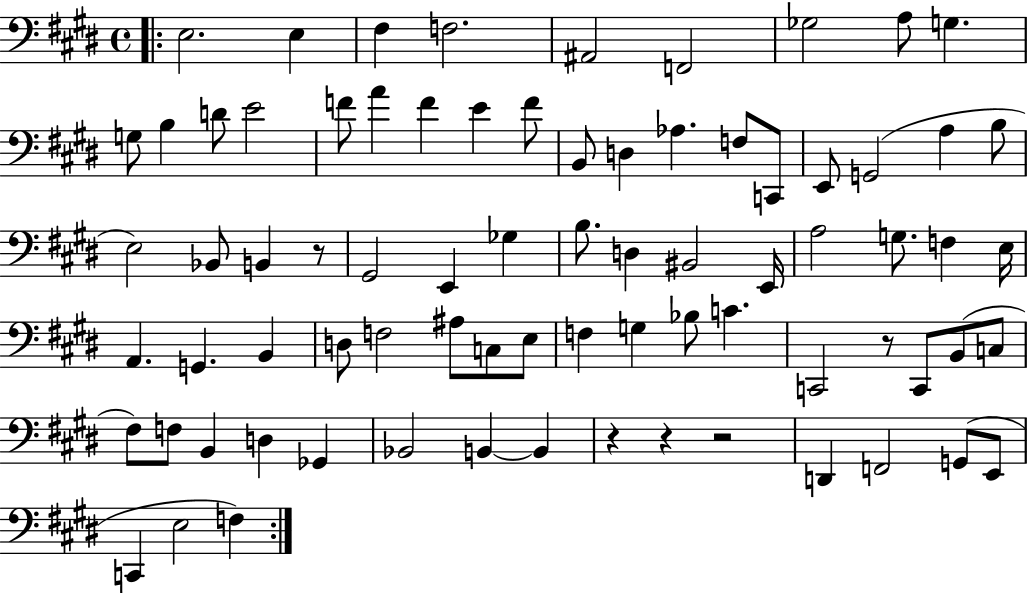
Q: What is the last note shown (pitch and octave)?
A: F3